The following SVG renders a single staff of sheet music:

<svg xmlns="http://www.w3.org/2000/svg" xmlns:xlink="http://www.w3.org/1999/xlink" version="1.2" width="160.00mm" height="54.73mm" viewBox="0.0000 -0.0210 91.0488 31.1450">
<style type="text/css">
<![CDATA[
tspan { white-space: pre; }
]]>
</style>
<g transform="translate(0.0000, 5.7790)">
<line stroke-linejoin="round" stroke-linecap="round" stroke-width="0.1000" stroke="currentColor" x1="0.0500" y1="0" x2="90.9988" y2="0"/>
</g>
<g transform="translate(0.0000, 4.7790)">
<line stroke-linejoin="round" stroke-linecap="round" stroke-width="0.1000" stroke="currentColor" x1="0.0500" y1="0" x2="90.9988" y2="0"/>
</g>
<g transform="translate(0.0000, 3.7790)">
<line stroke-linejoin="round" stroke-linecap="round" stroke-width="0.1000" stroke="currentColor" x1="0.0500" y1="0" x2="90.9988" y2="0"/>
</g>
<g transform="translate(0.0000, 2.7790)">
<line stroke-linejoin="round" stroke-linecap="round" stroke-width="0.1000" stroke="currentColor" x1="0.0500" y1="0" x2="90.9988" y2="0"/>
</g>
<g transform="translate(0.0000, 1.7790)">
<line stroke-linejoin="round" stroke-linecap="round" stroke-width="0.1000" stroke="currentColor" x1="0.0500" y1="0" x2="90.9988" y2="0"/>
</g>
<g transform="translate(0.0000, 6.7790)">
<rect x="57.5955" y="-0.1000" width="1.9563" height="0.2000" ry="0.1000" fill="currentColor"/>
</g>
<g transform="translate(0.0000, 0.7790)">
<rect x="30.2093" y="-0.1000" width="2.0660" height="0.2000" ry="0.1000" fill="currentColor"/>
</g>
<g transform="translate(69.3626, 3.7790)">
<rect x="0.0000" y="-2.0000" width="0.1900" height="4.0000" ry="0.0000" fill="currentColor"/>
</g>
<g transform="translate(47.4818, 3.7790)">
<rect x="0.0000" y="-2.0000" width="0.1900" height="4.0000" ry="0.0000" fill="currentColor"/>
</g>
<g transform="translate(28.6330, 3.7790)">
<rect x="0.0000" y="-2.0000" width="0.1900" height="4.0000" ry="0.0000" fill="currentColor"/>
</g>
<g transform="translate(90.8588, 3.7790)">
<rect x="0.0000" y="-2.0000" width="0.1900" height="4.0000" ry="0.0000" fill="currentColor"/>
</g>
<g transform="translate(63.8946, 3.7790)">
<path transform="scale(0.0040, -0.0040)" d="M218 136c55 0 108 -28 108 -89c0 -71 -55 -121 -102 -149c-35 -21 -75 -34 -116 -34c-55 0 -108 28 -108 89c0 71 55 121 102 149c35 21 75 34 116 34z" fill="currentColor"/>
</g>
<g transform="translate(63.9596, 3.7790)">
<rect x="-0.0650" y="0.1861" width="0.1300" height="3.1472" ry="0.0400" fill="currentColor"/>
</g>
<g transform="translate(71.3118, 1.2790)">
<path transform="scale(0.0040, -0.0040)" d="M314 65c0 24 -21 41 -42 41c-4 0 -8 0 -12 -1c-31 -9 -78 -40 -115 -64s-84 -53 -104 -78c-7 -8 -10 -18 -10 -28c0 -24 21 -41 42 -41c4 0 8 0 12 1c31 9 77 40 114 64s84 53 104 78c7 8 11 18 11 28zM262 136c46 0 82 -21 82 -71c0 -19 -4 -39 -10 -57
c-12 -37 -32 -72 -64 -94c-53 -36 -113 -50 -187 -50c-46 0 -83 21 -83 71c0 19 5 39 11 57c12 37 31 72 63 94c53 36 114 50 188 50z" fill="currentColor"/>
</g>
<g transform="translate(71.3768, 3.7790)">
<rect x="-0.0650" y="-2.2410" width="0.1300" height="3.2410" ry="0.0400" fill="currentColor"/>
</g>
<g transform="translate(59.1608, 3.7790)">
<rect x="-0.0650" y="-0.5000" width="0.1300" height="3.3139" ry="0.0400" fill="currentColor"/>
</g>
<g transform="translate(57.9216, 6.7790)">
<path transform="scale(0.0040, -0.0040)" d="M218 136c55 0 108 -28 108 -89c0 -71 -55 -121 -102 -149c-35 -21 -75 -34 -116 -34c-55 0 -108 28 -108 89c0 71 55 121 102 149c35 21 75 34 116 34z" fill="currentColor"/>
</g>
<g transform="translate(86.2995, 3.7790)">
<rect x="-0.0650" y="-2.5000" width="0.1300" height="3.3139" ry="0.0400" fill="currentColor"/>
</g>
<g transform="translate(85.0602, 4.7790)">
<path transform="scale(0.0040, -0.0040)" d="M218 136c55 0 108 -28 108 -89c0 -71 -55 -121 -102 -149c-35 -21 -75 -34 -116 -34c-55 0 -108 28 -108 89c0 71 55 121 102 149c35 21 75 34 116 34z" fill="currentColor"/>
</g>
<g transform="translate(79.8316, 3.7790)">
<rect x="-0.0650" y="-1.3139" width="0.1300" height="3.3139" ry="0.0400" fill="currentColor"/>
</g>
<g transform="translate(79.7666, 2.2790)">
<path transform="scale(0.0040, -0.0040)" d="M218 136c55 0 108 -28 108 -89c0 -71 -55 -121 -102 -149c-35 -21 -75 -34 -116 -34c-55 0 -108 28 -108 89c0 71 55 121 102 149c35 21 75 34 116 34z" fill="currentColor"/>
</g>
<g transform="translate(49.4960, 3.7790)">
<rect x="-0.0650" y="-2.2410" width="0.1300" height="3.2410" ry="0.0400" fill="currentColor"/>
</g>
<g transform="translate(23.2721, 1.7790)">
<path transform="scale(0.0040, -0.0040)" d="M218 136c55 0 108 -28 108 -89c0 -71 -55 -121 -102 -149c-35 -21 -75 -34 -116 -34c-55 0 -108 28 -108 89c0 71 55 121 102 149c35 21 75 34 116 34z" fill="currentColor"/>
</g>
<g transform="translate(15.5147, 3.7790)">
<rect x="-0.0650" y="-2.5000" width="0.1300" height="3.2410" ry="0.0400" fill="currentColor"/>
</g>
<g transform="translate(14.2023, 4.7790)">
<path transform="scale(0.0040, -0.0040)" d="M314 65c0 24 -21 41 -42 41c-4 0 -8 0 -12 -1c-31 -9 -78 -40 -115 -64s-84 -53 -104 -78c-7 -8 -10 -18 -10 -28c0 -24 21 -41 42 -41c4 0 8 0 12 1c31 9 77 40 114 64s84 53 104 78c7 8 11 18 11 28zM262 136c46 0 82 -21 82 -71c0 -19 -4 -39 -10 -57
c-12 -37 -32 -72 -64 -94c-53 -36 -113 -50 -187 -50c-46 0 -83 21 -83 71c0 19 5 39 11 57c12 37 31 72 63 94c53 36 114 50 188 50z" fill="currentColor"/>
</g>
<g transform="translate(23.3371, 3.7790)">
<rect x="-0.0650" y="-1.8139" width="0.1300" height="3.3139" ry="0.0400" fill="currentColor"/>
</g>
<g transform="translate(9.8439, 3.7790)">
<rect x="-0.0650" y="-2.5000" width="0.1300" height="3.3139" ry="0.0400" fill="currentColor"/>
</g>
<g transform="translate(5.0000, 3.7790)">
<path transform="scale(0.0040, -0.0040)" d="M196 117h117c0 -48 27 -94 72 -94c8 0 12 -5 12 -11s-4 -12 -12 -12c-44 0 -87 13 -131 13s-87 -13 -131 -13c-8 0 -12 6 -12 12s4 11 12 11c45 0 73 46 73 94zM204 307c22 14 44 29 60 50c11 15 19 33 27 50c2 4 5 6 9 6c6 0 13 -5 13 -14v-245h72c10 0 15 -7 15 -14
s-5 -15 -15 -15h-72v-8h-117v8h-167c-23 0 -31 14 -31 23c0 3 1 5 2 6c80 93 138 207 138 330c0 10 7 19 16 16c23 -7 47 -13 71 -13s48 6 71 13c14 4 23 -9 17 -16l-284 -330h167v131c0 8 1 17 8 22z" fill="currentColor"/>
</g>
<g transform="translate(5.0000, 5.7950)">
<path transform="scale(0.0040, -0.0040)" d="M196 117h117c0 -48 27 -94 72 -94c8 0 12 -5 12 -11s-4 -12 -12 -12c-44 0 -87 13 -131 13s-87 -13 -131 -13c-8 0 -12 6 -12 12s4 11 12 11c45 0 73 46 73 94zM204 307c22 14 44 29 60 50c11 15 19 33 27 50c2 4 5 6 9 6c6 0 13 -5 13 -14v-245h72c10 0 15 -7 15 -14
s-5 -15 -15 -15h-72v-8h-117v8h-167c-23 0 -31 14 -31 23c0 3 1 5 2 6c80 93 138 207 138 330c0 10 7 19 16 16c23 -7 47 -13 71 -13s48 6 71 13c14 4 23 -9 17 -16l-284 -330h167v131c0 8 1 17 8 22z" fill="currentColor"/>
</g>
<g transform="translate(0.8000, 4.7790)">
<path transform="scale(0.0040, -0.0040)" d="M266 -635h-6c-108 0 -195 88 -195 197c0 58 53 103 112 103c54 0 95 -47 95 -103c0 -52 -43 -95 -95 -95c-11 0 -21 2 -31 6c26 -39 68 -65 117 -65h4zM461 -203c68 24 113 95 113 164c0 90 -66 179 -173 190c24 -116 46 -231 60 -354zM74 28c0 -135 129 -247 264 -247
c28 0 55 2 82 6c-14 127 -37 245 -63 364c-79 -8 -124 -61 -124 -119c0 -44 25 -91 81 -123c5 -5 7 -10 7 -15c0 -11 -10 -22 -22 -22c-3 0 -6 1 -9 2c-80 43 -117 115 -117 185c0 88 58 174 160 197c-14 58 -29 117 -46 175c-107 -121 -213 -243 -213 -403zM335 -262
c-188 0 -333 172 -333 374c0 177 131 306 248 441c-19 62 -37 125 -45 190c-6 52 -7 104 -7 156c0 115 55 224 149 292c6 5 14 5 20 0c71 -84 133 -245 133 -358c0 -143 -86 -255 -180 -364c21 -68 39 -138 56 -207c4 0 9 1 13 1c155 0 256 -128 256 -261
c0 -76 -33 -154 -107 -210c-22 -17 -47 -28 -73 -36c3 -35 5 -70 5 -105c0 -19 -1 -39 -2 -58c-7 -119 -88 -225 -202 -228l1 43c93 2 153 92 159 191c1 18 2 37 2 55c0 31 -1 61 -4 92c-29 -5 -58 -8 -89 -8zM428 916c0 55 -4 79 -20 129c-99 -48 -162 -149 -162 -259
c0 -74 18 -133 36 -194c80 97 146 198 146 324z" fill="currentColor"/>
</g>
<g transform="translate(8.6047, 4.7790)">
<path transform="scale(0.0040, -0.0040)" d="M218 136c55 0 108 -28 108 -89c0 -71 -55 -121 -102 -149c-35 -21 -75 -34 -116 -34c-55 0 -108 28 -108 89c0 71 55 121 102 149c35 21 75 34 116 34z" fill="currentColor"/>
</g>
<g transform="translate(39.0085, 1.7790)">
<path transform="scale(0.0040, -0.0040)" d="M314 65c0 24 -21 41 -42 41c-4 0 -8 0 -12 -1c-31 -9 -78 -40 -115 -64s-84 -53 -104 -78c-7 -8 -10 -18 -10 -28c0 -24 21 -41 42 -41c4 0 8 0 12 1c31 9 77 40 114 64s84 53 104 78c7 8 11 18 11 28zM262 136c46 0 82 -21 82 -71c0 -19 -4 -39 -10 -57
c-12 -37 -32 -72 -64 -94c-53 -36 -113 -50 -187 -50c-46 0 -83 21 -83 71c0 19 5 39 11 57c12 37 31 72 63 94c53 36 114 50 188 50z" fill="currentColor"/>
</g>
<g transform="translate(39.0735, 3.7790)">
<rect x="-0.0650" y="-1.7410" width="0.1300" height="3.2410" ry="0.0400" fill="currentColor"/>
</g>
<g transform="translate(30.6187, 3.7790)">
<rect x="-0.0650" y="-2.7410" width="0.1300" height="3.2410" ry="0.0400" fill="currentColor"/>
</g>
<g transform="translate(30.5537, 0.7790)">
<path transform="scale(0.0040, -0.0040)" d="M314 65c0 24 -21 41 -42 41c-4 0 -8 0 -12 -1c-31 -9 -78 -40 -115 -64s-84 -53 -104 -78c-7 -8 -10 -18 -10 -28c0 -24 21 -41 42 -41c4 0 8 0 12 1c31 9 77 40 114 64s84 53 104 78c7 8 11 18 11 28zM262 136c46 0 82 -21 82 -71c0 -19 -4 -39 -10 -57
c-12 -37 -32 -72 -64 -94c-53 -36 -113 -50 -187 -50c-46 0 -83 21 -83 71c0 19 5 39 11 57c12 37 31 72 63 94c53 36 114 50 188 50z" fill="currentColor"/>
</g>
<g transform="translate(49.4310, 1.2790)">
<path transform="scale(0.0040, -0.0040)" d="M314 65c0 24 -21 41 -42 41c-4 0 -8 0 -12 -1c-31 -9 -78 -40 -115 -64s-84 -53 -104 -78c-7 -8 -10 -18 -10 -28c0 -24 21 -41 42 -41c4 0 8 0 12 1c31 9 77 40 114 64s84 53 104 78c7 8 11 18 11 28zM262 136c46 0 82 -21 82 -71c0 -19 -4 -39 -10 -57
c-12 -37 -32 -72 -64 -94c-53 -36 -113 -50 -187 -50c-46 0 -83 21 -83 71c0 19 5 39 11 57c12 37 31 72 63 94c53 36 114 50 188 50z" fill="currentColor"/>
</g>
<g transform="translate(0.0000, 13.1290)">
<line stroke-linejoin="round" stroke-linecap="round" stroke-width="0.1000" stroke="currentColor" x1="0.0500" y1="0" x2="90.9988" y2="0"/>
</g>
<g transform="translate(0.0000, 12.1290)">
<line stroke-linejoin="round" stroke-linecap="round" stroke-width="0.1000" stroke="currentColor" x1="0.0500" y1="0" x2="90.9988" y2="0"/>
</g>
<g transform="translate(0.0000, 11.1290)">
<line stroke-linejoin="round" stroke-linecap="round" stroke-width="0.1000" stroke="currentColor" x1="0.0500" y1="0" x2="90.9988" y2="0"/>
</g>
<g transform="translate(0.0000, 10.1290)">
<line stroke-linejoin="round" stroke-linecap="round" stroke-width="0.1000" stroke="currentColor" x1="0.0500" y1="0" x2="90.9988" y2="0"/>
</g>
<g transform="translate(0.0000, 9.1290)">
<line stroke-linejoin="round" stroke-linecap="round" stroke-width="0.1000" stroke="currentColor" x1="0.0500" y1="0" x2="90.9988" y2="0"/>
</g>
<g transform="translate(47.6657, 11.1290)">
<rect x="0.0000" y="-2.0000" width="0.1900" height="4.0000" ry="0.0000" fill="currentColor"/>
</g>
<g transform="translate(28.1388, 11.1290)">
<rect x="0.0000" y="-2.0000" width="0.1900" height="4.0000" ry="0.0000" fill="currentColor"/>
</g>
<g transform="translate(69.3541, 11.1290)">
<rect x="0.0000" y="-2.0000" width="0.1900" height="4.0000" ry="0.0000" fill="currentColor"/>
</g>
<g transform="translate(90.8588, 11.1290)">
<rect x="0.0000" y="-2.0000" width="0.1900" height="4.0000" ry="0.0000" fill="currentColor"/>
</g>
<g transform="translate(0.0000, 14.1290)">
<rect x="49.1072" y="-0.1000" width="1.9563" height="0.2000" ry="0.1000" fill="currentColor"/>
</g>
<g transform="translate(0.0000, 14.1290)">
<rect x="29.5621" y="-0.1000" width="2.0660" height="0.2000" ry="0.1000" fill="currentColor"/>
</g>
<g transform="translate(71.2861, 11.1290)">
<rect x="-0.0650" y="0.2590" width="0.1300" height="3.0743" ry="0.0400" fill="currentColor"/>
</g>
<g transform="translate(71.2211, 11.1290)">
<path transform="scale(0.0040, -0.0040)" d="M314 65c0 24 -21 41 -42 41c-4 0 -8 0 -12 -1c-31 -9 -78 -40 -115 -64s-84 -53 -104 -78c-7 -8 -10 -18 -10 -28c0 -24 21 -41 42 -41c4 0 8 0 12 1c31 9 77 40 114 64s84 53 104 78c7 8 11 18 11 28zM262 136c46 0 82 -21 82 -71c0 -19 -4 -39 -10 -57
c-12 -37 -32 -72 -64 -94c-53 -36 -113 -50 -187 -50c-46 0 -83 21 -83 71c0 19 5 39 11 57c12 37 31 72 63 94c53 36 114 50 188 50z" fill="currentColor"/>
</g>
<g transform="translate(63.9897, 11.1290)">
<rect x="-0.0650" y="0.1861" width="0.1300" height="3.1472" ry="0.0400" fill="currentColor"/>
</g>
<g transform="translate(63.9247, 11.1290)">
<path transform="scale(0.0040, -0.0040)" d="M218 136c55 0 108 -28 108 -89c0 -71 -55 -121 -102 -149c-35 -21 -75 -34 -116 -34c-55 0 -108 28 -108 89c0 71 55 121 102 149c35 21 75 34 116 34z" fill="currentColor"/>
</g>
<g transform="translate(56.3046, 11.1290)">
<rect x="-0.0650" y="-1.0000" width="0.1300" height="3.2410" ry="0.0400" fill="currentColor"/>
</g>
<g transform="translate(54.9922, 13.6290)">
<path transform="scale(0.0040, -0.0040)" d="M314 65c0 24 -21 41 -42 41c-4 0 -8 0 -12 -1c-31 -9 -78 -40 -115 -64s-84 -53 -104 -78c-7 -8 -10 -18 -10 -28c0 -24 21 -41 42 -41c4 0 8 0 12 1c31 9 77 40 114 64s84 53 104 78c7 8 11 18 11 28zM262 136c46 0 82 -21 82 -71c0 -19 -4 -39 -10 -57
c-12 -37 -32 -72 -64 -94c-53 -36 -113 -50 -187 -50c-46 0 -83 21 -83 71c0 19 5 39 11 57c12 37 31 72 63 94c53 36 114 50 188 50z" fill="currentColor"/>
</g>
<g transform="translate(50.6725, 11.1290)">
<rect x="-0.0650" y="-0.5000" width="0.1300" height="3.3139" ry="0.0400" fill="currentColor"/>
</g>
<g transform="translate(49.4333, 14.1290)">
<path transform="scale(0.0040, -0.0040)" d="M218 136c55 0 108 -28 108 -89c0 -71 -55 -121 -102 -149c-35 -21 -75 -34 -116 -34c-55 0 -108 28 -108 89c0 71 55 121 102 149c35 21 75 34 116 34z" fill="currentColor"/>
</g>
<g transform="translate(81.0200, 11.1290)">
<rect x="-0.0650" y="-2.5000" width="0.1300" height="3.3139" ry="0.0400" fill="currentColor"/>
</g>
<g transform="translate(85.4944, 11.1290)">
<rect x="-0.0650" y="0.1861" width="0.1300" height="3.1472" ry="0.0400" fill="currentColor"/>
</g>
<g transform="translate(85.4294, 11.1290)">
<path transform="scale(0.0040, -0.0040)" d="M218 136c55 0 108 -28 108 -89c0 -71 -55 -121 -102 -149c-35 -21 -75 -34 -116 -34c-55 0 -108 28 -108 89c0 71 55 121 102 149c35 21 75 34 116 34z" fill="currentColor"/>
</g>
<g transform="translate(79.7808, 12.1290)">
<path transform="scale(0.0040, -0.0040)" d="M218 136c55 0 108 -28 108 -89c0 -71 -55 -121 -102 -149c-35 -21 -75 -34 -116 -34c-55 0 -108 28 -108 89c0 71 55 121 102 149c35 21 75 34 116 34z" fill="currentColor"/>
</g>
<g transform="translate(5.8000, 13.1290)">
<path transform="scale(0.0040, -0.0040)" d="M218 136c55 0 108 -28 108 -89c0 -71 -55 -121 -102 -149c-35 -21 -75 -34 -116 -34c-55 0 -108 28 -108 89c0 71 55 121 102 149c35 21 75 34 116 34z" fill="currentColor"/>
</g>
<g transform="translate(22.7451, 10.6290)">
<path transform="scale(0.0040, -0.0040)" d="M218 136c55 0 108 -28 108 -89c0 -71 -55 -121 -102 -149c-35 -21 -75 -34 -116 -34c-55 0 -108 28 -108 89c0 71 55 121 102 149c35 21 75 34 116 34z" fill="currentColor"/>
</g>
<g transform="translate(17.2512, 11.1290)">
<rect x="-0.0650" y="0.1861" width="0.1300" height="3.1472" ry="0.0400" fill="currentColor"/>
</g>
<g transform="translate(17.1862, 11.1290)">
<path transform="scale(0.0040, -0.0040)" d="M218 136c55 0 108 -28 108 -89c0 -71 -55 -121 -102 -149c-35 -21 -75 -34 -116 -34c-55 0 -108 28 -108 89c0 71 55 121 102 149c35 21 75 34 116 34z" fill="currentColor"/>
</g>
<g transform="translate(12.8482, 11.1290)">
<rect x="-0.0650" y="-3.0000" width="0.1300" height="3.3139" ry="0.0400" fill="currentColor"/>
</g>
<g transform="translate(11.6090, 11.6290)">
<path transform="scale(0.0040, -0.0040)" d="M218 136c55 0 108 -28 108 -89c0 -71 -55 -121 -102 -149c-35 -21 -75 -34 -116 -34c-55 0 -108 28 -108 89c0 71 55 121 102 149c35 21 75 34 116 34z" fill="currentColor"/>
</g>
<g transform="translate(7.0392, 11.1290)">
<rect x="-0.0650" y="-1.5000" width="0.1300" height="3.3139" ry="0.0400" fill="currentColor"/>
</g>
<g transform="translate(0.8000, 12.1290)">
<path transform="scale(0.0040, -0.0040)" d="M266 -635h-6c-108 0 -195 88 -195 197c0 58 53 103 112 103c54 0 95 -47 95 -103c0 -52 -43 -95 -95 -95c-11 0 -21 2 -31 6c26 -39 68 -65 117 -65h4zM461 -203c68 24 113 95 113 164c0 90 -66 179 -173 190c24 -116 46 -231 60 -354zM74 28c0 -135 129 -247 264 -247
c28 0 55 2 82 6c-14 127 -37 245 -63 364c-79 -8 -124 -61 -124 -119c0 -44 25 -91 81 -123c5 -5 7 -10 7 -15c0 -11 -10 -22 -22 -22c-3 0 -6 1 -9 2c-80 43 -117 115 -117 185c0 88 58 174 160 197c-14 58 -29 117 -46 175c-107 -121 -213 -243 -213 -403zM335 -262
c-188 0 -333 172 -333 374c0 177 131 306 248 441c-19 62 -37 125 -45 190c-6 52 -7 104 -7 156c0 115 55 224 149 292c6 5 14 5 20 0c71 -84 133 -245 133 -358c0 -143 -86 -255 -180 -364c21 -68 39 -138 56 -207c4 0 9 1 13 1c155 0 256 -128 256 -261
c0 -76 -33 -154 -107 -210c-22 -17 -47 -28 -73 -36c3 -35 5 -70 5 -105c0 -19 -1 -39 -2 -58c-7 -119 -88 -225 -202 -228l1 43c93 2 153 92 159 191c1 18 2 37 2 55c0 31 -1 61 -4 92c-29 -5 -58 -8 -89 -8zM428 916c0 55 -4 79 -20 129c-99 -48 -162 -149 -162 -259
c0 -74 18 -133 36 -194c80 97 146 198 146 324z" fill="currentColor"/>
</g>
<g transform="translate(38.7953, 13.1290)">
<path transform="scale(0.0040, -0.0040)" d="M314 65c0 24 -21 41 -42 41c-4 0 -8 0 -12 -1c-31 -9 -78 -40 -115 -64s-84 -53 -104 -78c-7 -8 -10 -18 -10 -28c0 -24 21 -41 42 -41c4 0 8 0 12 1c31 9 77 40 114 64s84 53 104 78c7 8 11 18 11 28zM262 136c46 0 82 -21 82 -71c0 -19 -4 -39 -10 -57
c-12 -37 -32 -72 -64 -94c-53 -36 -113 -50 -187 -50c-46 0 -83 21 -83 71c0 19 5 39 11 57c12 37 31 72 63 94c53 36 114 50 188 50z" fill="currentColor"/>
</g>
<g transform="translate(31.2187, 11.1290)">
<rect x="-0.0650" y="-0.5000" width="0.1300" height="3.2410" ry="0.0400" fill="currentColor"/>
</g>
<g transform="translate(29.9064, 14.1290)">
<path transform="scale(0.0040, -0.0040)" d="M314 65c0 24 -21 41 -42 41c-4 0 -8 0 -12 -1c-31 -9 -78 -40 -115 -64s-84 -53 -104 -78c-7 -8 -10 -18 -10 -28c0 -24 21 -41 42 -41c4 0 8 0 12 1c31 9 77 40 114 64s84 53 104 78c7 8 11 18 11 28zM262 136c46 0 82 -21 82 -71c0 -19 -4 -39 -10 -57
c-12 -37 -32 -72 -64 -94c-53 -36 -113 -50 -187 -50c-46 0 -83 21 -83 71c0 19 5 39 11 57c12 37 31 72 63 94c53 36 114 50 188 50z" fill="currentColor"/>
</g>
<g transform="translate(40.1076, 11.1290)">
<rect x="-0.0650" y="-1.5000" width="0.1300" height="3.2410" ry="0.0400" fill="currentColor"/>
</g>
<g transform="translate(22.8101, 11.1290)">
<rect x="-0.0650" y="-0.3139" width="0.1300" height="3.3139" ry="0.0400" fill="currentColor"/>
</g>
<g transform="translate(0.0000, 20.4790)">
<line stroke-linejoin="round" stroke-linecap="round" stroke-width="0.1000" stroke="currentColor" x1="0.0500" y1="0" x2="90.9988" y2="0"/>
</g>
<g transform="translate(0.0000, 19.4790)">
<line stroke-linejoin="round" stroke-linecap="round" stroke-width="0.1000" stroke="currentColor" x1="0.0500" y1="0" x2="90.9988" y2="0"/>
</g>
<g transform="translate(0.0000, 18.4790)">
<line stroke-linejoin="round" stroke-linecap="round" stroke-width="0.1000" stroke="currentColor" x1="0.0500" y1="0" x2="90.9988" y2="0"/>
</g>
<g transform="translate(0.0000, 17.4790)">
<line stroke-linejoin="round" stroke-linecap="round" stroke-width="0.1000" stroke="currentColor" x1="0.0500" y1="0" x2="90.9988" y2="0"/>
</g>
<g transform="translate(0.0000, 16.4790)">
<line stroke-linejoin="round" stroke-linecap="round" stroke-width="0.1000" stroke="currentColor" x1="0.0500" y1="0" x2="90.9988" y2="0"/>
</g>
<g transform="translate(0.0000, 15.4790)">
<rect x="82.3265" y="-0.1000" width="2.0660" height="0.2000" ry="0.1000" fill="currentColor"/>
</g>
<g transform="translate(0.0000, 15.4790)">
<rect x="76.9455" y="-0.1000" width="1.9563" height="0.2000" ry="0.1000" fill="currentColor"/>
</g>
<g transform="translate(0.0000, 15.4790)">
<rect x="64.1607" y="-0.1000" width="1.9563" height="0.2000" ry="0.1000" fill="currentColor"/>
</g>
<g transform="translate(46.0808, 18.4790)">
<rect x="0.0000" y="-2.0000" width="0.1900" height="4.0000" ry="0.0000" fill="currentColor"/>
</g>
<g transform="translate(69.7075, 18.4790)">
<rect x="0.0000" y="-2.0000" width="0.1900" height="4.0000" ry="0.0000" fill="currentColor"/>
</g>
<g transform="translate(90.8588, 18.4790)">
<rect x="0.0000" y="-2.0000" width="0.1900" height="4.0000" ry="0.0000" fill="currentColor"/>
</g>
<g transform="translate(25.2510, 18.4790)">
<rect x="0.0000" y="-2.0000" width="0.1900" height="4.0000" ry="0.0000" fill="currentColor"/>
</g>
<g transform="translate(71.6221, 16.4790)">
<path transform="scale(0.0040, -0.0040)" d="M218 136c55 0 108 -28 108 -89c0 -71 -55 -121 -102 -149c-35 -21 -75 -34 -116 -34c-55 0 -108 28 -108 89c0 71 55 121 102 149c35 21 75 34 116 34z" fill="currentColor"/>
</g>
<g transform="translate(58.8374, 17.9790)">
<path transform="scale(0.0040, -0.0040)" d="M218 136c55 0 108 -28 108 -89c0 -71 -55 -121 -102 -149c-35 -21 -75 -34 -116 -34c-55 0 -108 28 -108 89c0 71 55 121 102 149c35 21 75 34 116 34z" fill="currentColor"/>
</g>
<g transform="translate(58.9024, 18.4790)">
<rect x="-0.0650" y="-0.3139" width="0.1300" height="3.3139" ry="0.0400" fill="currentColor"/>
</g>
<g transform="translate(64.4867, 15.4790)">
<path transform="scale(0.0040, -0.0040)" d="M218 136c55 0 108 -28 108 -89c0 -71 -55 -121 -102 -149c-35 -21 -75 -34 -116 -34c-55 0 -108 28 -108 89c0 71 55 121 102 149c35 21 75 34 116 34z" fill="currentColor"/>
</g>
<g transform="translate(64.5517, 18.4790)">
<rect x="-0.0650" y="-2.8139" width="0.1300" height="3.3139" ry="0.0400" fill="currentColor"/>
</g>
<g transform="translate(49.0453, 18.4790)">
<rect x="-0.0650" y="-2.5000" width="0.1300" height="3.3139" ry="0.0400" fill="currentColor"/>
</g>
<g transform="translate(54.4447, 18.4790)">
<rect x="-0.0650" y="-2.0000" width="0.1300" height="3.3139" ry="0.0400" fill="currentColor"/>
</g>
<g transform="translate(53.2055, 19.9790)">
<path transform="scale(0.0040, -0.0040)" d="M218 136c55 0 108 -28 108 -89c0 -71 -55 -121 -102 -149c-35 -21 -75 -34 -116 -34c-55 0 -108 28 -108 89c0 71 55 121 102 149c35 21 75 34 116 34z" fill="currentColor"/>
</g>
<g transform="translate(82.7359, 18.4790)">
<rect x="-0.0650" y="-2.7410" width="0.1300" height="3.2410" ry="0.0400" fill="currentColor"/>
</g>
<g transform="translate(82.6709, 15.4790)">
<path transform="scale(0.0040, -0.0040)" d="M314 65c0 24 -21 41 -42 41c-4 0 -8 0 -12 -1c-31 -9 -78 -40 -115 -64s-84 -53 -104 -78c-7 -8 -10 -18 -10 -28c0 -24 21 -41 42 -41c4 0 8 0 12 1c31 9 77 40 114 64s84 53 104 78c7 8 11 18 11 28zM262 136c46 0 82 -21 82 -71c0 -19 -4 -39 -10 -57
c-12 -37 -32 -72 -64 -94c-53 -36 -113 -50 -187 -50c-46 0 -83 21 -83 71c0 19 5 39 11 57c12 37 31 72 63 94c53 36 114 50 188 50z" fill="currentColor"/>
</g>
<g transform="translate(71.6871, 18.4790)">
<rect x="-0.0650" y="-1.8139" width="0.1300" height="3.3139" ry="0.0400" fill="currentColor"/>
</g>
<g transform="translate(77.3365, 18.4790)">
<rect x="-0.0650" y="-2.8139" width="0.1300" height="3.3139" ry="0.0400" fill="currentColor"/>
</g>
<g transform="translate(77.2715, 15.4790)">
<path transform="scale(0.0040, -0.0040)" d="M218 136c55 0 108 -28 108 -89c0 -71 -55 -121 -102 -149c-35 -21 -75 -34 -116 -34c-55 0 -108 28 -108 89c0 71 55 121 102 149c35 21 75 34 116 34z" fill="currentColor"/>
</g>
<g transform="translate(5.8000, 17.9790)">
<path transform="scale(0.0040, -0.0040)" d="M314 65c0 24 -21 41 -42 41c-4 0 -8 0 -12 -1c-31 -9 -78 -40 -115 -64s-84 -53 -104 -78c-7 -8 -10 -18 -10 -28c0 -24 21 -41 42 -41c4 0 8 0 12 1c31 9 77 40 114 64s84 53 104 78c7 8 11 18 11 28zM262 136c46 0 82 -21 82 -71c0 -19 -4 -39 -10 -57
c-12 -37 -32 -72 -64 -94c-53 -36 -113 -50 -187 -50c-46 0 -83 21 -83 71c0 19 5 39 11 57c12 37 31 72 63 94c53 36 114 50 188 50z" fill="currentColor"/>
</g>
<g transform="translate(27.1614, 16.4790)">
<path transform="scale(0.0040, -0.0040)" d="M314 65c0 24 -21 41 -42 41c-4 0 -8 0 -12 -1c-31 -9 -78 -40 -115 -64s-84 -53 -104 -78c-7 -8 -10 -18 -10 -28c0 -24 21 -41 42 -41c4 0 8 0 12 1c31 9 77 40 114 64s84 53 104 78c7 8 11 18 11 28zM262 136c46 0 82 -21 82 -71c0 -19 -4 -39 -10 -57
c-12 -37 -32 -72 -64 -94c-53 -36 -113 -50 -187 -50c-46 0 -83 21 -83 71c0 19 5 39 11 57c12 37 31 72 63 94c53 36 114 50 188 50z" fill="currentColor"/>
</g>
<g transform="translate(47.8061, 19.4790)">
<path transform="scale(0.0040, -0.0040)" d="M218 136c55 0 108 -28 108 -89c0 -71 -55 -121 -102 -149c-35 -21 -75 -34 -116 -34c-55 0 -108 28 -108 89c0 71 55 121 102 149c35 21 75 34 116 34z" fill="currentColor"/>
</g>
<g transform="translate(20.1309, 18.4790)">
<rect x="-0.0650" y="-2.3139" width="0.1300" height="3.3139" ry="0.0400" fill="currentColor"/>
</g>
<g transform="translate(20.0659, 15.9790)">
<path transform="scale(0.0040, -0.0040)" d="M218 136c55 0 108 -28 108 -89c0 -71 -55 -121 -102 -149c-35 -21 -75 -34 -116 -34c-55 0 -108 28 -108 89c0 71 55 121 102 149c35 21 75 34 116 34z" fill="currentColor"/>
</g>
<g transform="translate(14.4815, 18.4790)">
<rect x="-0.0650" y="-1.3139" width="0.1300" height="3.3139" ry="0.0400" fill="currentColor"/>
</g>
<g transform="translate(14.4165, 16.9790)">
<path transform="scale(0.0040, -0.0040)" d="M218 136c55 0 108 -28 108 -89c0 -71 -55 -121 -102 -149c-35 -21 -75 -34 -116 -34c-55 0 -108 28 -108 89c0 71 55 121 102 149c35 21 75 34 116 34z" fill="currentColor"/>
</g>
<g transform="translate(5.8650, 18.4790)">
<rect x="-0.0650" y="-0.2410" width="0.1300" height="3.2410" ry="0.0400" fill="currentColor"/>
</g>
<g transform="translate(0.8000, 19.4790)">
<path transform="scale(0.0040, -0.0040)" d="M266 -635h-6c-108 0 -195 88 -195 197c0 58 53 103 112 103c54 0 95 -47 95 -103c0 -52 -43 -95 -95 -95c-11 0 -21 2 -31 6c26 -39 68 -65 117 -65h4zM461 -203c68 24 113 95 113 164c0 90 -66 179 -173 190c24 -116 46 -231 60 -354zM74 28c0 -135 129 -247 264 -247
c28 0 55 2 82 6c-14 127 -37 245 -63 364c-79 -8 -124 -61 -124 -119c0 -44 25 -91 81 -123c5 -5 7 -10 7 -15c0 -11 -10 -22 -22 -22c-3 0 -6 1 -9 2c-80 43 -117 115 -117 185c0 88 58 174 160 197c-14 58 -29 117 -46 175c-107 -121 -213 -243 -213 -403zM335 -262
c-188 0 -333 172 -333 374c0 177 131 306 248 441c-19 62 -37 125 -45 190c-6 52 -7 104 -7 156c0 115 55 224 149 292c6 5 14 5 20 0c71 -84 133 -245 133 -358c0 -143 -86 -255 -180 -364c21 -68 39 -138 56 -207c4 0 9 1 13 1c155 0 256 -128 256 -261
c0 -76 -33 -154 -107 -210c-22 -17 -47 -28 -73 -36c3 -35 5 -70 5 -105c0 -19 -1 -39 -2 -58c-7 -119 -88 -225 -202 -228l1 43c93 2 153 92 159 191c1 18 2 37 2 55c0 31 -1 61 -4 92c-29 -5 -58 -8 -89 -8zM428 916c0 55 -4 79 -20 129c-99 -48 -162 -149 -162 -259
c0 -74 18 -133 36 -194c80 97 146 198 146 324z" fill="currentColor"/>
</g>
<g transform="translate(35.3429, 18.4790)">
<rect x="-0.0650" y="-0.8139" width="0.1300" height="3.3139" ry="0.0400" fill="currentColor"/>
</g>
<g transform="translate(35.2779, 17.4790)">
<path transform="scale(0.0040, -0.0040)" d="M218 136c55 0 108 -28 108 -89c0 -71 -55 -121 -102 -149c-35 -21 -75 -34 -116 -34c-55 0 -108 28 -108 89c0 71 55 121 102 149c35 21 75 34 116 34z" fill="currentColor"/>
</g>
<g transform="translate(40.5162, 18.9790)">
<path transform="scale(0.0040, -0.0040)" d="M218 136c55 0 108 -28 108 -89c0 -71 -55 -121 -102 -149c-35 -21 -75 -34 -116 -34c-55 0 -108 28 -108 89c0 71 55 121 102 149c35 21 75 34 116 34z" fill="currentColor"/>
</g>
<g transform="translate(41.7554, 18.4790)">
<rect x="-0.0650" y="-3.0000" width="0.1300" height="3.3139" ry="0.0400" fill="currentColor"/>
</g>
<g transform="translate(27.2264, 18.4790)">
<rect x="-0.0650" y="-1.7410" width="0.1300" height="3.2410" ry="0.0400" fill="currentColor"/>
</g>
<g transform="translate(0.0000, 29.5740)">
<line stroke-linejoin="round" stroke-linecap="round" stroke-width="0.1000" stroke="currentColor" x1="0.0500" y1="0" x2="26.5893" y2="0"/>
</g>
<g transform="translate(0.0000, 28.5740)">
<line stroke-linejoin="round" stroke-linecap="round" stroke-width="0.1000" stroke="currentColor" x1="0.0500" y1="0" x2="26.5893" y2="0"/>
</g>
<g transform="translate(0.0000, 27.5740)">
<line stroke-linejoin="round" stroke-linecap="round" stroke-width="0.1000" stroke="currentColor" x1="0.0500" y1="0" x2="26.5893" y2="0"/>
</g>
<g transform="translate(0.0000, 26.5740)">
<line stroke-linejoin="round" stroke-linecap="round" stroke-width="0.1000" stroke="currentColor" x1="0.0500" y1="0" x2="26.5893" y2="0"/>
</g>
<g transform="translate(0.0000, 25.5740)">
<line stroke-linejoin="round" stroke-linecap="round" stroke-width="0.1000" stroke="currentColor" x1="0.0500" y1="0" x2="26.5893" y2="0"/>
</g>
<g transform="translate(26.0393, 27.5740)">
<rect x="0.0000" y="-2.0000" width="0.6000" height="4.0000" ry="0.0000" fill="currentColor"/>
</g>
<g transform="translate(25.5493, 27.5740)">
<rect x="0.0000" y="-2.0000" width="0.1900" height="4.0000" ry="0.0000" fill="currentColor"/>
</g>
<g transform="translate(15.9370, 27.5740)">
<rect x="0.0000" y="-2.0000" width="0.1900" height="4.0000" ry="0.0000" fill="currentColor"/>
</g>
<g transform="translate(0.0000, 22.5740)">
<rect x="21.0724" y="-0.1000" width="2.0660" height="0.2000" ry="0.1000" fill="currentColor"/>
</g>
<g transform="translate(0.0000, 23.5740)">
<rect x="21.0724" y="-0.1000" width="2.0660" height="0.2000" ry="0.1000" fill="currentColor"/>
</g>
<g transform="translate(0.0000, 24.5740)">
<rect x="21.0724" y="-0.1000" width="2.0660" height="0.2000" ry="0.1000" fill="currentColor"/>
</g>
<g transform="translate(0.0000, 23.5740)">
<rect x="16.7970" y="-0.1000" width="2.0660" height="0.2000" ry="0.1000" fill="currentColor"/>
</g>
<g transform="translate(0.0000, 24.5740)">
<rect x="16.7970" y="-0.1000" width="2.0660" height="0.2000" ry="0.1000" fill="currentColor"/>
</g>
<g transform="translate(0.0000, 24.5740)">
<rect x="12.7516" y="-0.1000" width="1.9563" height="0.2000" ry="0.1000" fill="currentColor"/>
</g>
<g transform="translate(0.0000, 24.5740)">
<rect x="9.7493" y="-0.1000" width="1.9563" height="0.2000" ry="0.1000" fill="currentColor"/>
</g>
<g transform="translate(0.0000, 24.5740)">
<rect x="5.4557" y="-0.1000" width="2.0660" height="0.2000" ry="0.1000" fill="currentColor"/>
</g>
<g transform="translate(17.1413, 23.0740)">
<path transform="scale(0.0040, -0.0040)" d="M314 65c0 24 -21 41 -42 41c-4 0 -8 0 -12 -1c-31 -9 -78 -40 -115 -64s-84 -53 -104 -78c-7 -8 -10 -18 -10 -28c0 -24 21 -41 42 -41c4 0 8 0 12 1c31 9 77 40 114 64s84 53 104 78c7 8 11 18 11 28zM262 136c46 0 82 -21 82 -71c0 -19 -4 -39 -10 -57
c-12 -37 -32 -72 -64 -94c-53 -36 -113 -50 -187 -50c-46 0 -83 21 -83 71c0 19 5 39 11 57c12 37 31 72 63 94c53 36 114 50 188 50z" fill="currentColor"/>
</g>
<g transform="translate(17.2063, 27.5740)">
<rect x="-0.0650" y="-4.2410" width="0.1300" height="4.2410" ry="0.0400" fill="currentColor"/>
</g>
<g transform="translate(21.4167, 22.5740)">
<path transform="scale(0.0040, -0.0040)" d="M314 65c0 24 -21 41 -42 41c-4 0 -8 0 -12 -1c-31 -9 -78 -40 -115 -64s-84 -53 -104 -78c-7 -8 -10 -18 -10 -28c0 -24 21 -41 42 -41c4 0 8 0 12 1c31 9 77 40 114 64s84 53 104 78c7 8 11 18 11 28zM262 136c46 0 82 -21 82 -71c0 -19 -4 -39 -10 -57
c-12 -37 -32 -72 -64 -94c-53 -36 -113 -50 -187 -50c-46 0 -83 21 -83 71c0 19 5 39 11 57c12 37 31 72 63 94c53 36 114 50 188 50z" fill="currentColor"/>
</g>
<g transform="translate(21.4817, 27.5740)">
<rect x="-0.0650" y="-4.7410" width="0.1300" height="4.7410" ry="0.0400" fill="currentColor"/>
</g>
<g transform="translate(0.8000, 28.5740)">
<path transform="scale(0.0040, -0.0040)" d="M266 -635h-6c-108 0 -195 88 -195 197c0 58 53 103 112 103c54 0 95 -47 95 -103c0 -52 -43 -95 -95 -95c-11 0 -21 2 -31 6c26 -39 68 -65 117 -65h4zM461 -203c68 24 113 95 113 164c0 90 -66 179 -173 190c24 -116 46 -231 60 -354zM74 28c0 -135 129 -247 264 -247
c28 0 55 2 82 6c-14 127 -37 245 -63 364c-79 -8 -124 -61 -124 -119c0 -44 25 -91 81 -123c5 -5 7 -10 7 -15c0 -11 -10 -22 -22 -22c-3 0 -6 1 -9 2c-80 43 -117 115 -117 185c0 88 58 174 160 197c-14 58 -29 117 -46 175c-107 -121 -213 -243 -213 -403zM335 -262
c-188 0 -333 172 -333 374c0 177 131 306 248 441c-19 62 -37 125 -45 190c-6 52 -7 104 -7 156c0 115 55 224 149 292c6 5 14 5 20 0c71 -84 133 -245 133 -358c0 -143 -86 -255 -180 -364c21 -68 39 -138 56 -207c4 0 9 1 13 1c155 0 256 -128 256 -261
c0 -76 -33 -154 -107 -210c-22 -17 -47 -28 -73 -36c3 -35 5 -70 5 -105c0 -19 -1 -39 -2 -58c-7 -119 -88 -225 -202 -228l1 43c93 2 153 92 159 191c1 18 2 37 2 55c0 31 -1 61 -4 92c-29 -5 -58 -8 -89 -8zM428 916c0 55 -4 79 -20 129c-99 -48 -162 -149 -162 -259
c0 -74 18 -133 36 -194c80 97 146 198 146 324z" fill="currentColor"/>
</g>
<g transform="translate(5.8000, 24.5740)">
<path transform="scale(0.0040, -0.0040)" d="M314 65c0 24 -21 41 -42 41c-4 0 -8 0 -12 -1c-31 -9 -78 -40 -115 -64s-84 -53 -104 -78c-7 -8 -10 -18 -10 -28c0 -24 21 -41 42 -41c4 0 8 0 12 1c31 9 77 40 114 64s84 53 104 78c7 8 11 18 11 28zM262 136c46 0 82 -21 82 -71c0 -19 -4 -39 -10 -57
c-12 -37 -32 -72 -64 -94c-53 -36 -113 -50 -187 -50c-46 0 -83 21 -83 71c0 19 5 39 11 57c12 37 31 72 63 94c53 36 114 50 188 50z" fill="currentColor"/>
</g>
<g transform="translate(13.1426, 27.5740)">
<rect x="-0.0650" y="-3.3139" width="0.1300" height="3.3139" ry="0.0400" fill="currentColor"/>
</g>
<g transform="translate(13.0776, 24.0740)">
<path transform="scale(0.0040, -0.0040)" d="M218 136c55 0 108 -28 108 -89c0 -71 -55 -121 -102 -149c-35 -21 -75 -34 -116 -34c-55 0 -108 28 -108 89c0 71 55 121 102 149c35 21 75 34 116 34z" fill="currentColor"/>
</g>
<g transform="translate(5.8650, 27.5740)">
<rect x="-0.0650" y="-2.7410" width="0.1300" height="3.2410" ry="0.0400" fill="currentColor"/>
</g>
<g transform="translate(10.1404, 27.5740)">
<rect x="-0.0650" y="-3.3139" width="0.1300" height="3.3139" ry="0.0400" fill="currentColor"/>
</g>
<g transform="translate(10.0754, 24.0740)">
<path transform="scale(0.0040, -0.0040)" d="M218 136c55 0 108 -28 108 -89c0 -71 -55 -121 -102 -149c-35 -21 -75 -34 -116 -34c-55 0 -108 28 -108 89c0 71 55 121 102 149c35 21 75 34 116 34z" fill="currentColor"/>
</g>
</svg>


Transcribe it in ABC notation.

X:1
T:
M:4/4
L:1/8
K:C
G2 G4 f2 | a4 f4 | g4 C2 B2 | g4 e2 G2 |
E2 A2 B2 c2 | C4 E4 | C2 D4 B2 | B4 G2 B2 |
c4 e2 g2 | f4 d2 A2 | G2 F2 c2 a2 | f2 a2 a4 |
a4 b2 b2 | d'4 e'4 |]